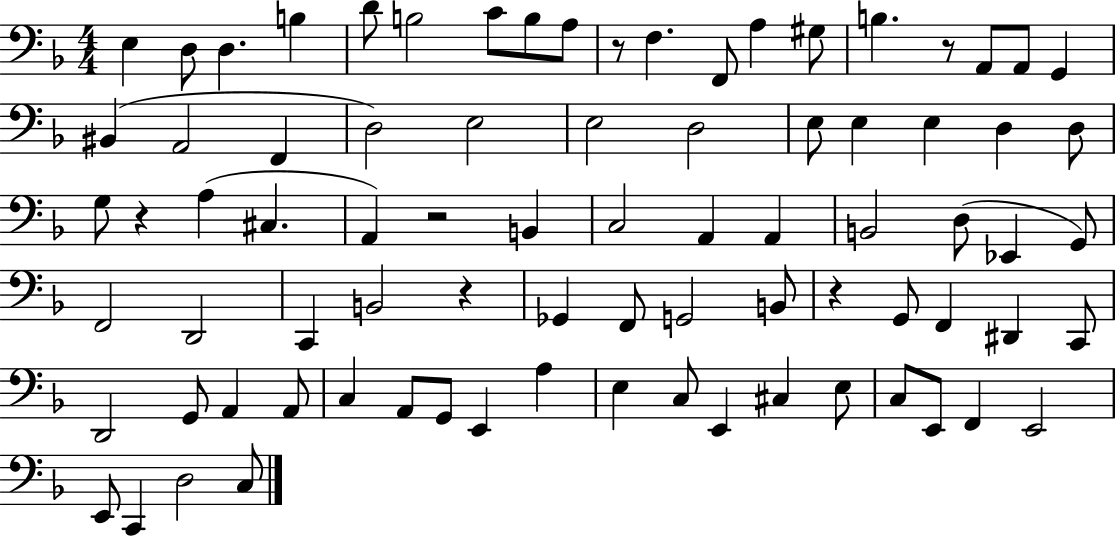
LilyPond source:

{
  \clef bass
  \numericTimeSignature
  \time 4/4
  \key f \major
  e4 d8 d4. b4 | d'8 b2 c'8 b8 a8 | r8 f4. f,8 a4 gis8 | b4. r8 a,8 a,8 g,4 | \break bis,4( a,2 f,4 | d2) e2 | e2 d2 | e8 e4 e4 d4 d8 | \break g8 r4 a4( cis4. | a,4) r2 b,4 | c2 a,4 a,4 | b,2 d8( ees,4 g,8) | \break f,2 d,2 | c,4 b,2 r4 | ges,4 f,8 g,2 b,8 | r4 g,8 f,4 dis,4 c,8 | \break d,2 g,8 a,4 a,8 | c4 a,8 g,8 e,4 a4 | e4 c8 e,4 cis4 e8 | c8 e,8 f,4 e,2 | \break e,8 c,4 d2 c8 | \bar "|."
}